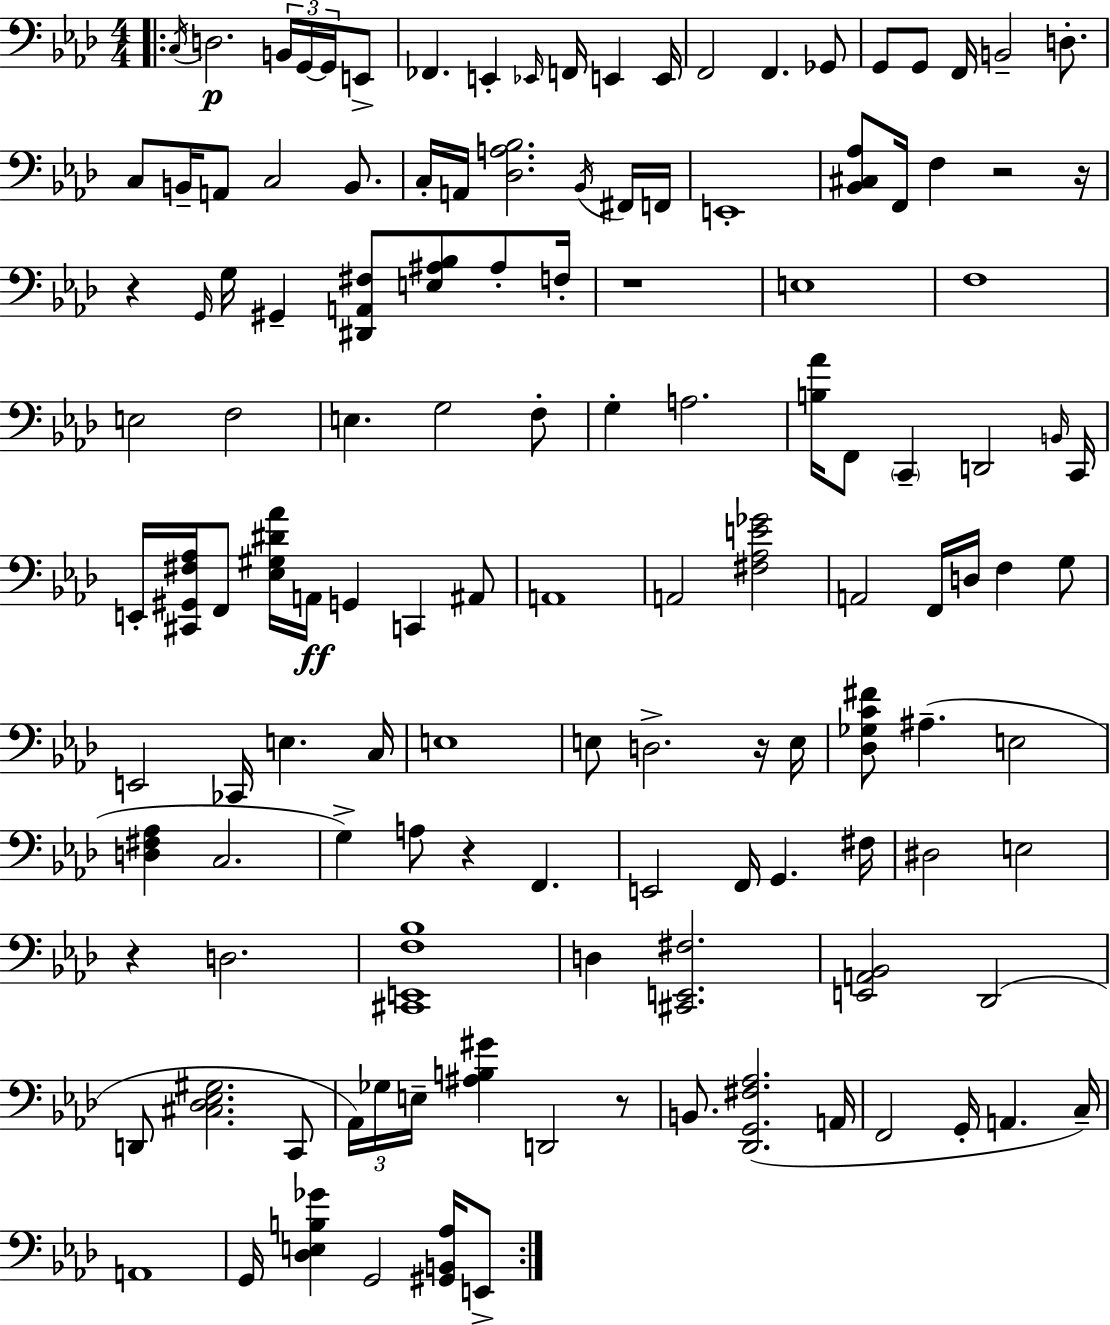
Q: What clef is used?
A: bass